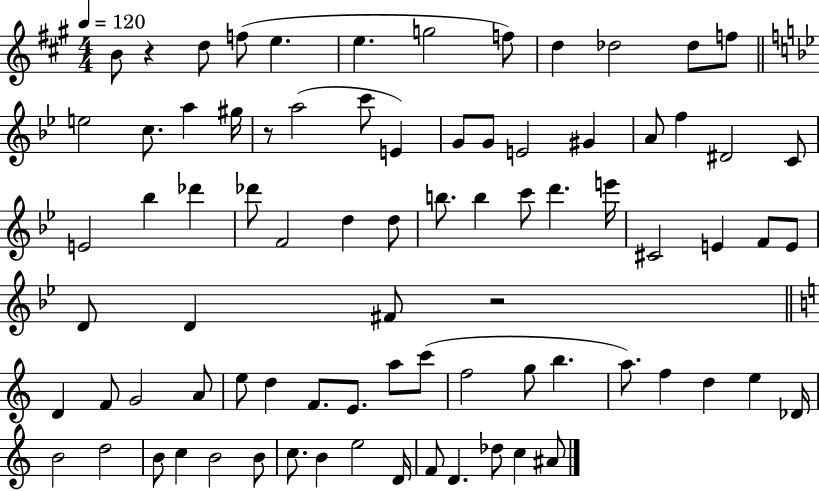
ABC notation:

X:1
T:
M:4/4
L:1/8
Q:1/4=120
K:A
B z2 d (=f e3 | e3 =g4 =f) | d2 _d4 _d =f ||
K:Bb
=e4 c3/2 a2 ^g/2 | z (a4 c' =E2) | G G =E4 ^G2 | A f2 ^D4 C |
=E4 b2 _d'2 | _d' F4 =d2 =d | =b3/2 =b2 c' d'3 =e'/2 | ^C4 =E2 F =E |
D D2 ^F z4 ||
K:C
D2 F G4 A | e d2 F3/2 E3/2 a (c' | f4 g b3 | a3/2) f2 d2 e2 _D/2 |
B4 d4 | B c2 B4 B | c3/2 B2 e4 D/2 | F D3 _d c2 ^A |]